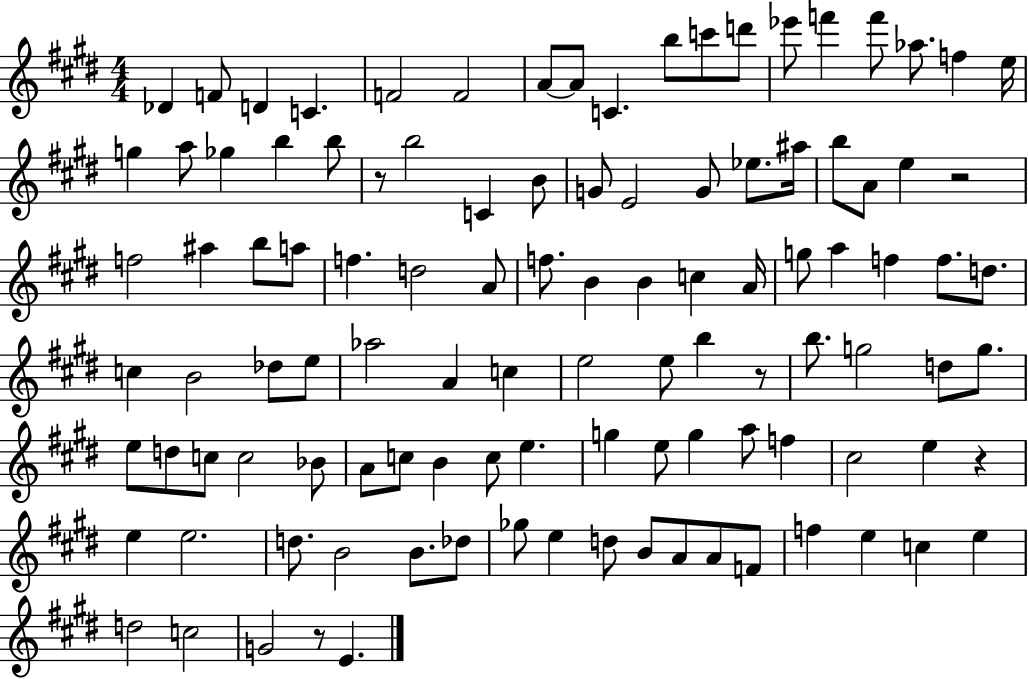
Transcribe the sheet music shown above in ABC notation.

X:1
T:
M:4/4
L:1/8
K:E
_D2 =F =D2 =C3 | =F4 =F4 | A- A =C3 b =c' =d' | _e' =f'2 =f' _a3/2 =f2 =e/2 |
=g2 a _g2 b2 b | z b4 =C2 B | =G E4 =G _e3/2 ^a/2 | b A e2 z4 |
=f4 ^a2 b =a | =f3 =d4 A | =f3/2 B2 B2 =c2 A/2 | =g a2 =f2 =f3/2 =d3/2 |
=c2 B4 _d e | _a4 =A2 =c2 | e4 e b2 z | b3/2 =g4 =d =g3/2 |
e =d =c =c4 _B | A =c B2 =c e3 | =g2 e =g2 a =f2 | c4 e2 z2 |
e2 e6 | =d3/2 B4 B3/2 _d | _g e2 =d B A A =F | =f2 e2 =c2 e2 |
=d4 =c4 | =G4 z E3 |]